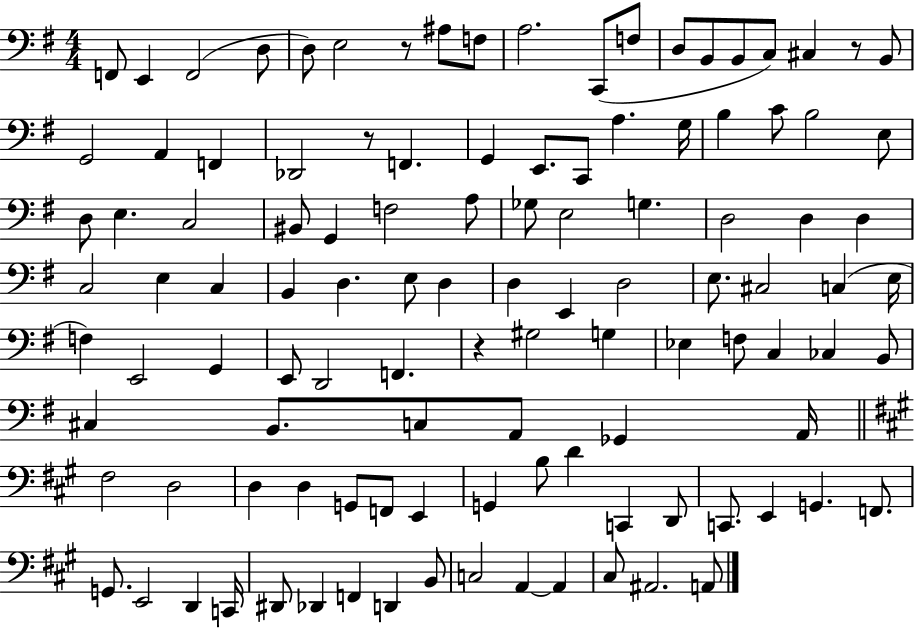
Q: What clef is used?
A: bass